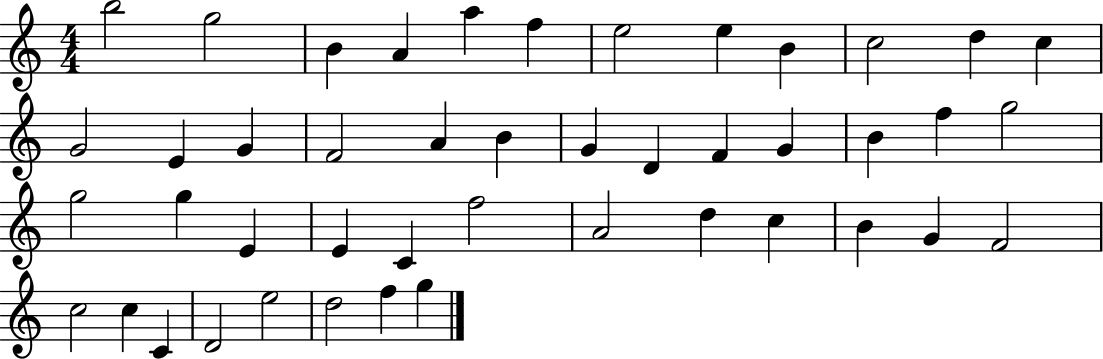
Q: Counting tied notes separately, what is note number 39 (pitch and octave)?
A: C5